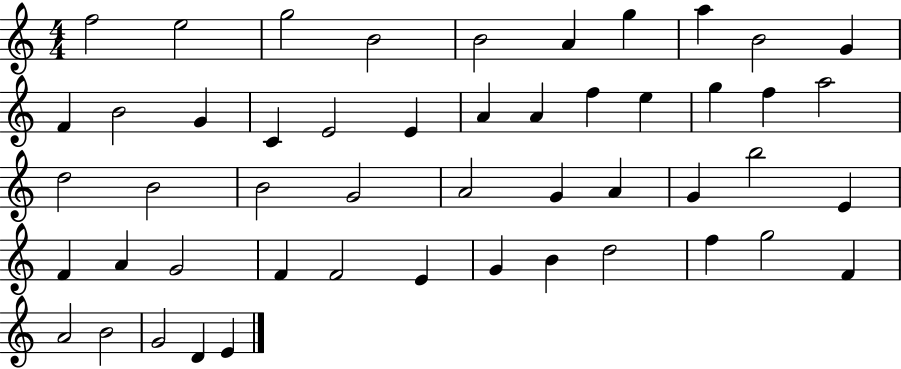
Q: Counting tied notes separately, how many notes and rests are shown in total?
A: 50